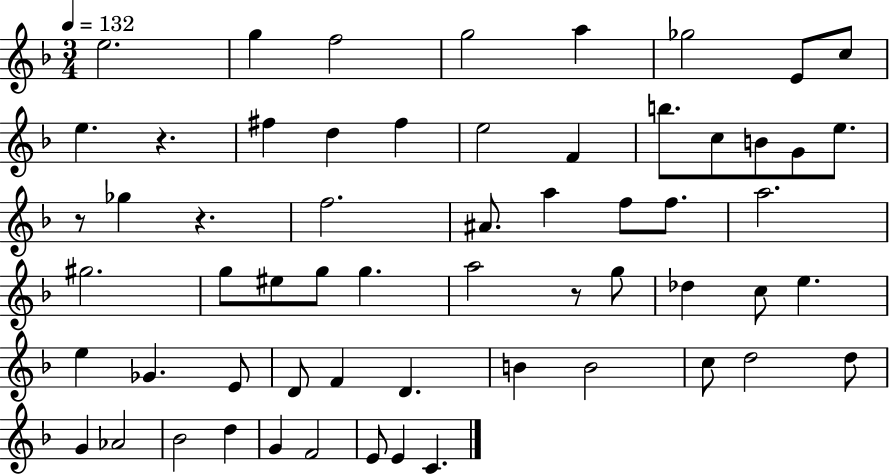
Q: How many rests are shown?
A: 4